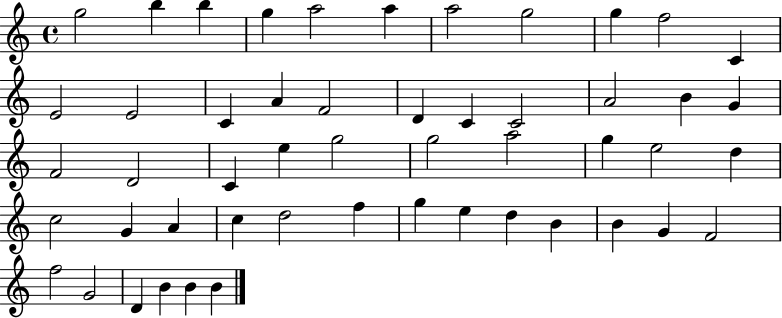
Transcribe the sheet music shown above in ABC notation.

X:1
T:
M:C
L:1/8
K:C
g4 b2 b2 | g2 a4 a2 | a4 g4 | g2 f4 C2 |
E4 E4 | C2 A2 F4 | D2 C2 C4 | A4 B2 G2 |
F4 D4 | C2 e2 g4 | g4 a4 | g2 e4 d2 |
c4 G2 A2 | c2 d4 f2 | g2 e2 d2 B2 | B2 G2 F4 |
f4 G4 | D2 B2 B2 B2 |]